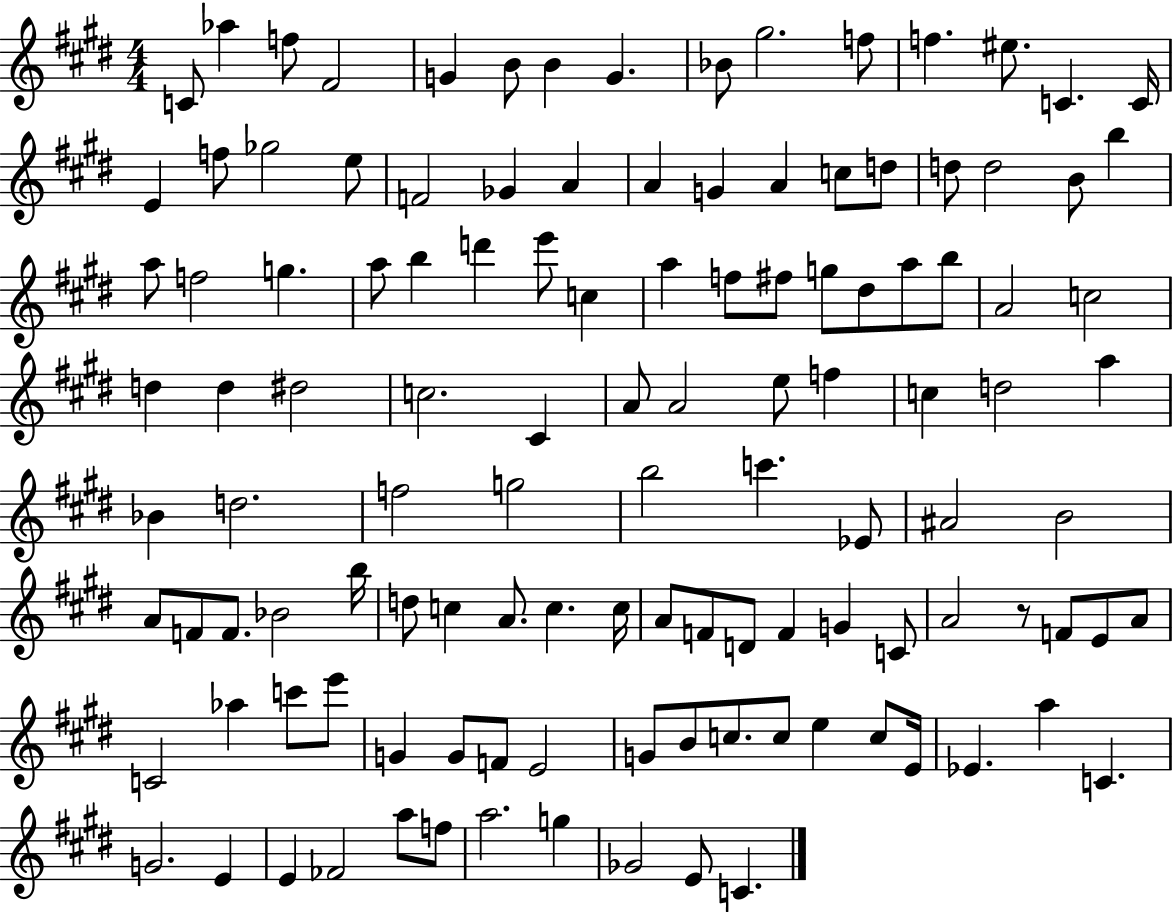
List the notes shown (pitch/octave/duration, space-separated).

C4/e Ab5/q F5/e F#4/h G4/q B4/e B4/q G4/q. Bb4/e G#5/h. F5/e F5/q. E#5/e. C4/q. C4/s E4/q F5/e Gb5/h E5/e F4/h Gb4/q A4/q A4/q G4/q A4/q C5/e D5/e D5/e D5/h B4/e B5/q A5/e F5/h G5/q. A5/e B5/q D6/q E6/e C5/q A5/q F5/e F#5/e G5/e D#5/e A5/e B5/e A4/h C5/h D5/q D5/q D#5/h C5/h. C#4/q A4/e A4/h E5/e F5/q C5/q D5/h A5/q Bb4/q D5/h. F5/h G5/h B5/h C6/q. Eb4/e A#4/h B4/h A4/e F4/e F4/e. Bb4/h B5/s D5/e C5/q A4/e. C5/q. C5/s A4/e F4/e D4/e F4/q G4/q C4/e A4/h R/e F4/e E4/e A4/e C4/h Ab5/q C6/e E6/e G4/q G4/e F4/e E4/h G4/e B4/e C5/e. C5/e E5/q C5/e E4/s Eb4/q. A5/q C4/q. G4/h. E4/q E4/q Fb4/h A5/e F5/e A5/h. G5/q Gb4/h E4/e C4/q.